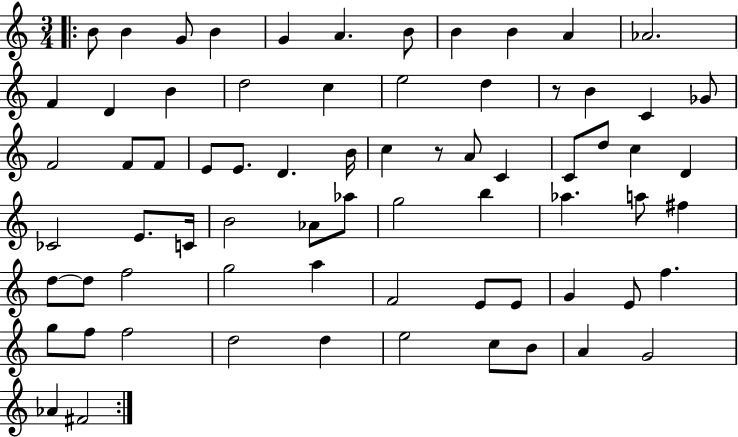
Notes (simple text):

B4/e B4/q G4/e B4/q G4/q A4/q. B4/e B4/q B4/q A4/q Ab4/h. F4/q D4/q B4/q D5/h C5/q E5/h D5/q R/e B4/q C4/q Gb4/e F4/h F4/e F4/e E4/e E4/e. D4/q. B4/s C5/q R/e A4/e C4/q C4/e D5/e C5/q D4/q Cb4/h E4/e. C4/s B4/h Ab4/e Ab5/e G5/h B5/q Ab5/q. A5/e F#5/q D5/e D5/e F5/h G5/h A5/q F4/h E4/e E4/e G4/q E4/e F5/q. G5/e F5/e F5/h D5/h D5/q E5/h C5/e B4/e A4/q G4/h Ab4/q F#4/h